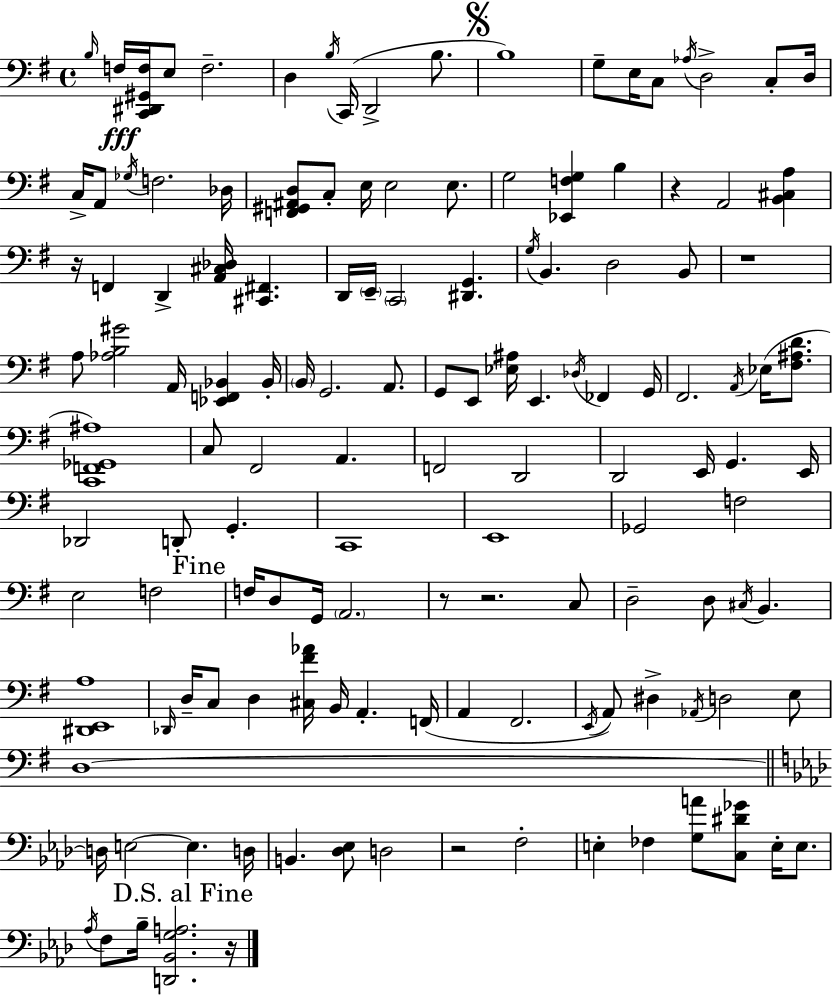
{
  \clef bass
  \time 4/4
  \defaultTimeSignature
  \key g \major
  \grace { b16 }\fff f16 <c, dis, gis, f>16 e8 f2.-- | d4 \acciaccatura { b16 }( c,16 d,2-> b8. | \mark \markup { \musicglyph "scripts.segno" } b1) | g8-- e16 c8 \acciaccatura { aes16 } d2-> c8-. d16 | \break c16-> a,8 \acciaccatura { ges16 } f2. des16 | <f, gis, ais, d>8 c8-. e16 e2 e8. | g2 <ees, f g>4 b4 | r4 a,2 <b, cis a>4 | \break r16 f,4 d,4-> <a, cis des>16 <cis, fis,>4. | d,16 \parenthesize e,16-- \parenthesize c,2 <dis, g,>4. | \acciaccatura { g16 } b,4. d2 b,8 | r1 | \break a8 <aes b gis'>2 a,16 <ees, f, bes,>4 bes,16-. | \parenthesize b,16 g,2. a,8. | g,8 e,8 <ees ais>16 e,4. \acciaccatura { des16 } fes,4 g,16 | fis,2. \acciaccatura { a,16 }( ees16 <fis ais d'>8. | \break <c, f, ges, ais>1) | c8 fis,2 a,4. | f,2 d,2 | d,2 e,16 g,4. e,16 | \break des,2 d,8-. g,4.-. | c,1 | e,1 | ges,2 f2 | \break e2 f2 | \once \override Score.RehearsalMark.break-visibility = #begin-of-line-invisible \once \override Score.RehearsalMark.self-alignment-X = #RIGHT \mark "Fine" f16 d8 g,16 \parenthesize a,2. | r8 r2. c8 | d2-- d8 \acciaccatura { cis16 } b,4. | \break <dis, e, a>1 | \grace { des,16 } d16-- c8 d4 <cis fis' aes'>16 b,16 a,4.-. f,16( | a,4 fis,2. | \acciaccatura { e,16 } a,8) dis4-> \acciaccatura { aes,16 } d2 e8 | \break d1~ | \bar "||" \break \key f \minor d16 e2~ e4. d16 | b,4. <des ees>8 d2 | r2 f2-. | e4-. fes4 <g a'>8 <c dis' ges'>8 e16-. e8. | \break \acciaccatura { aes16 } f8 bes16-- <d, bes, g a>2. r16 | \once \override Score.RehearsalMark.break-visibility = #begin-of-line-invisible \once \override Score.RehearsalMark.self-alignment-X = #RIGHT \mark "D.S. al Fine" \bar "|."
}